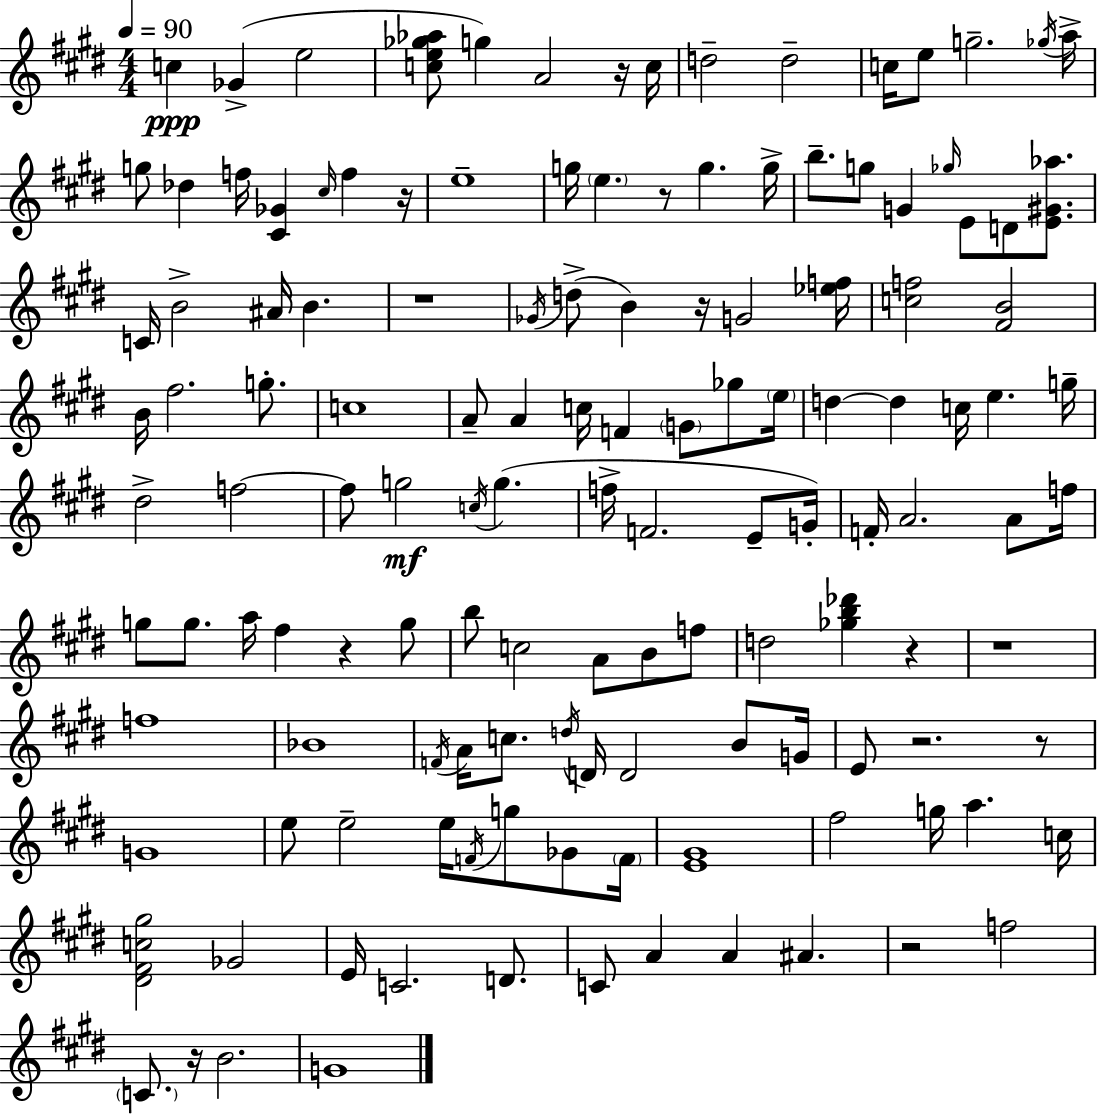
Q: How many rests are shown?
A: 12